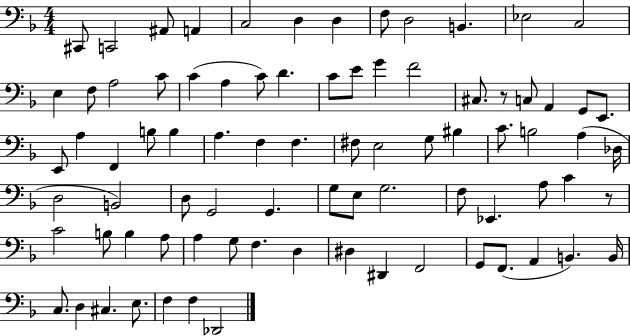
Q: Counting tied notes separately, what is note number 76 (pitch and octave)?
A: C#3